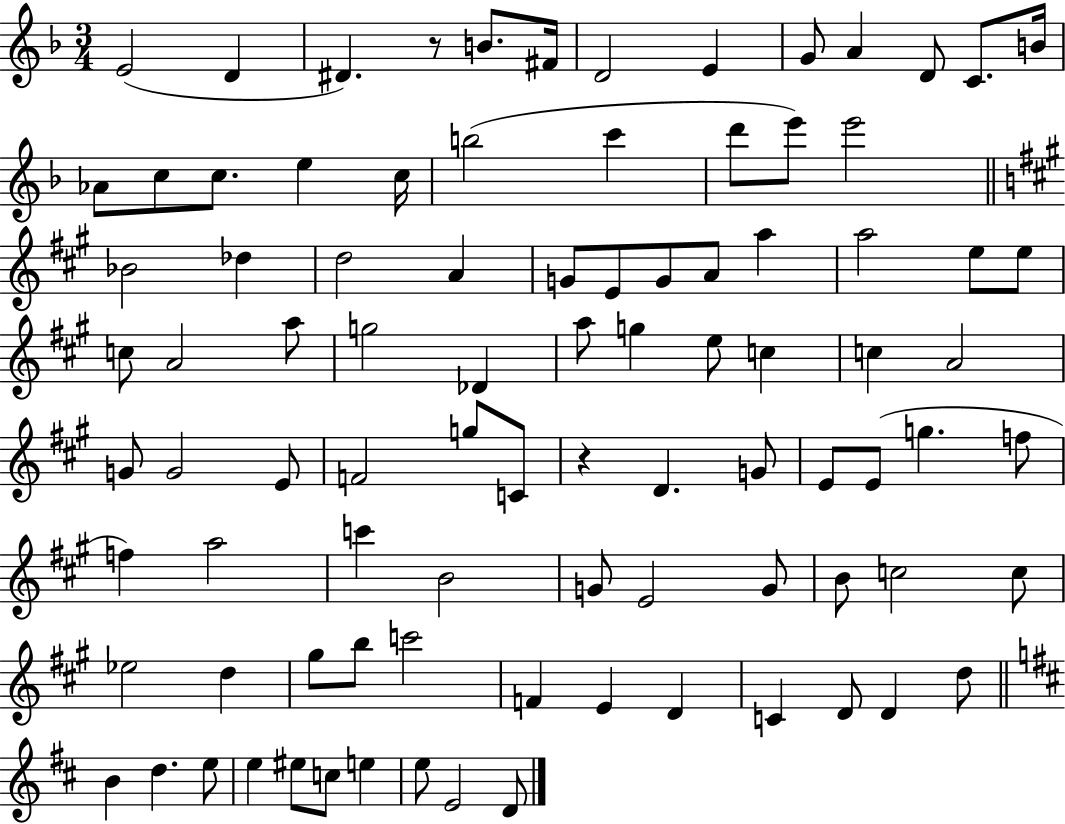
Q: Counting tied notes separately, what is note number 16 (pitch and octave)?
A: E5